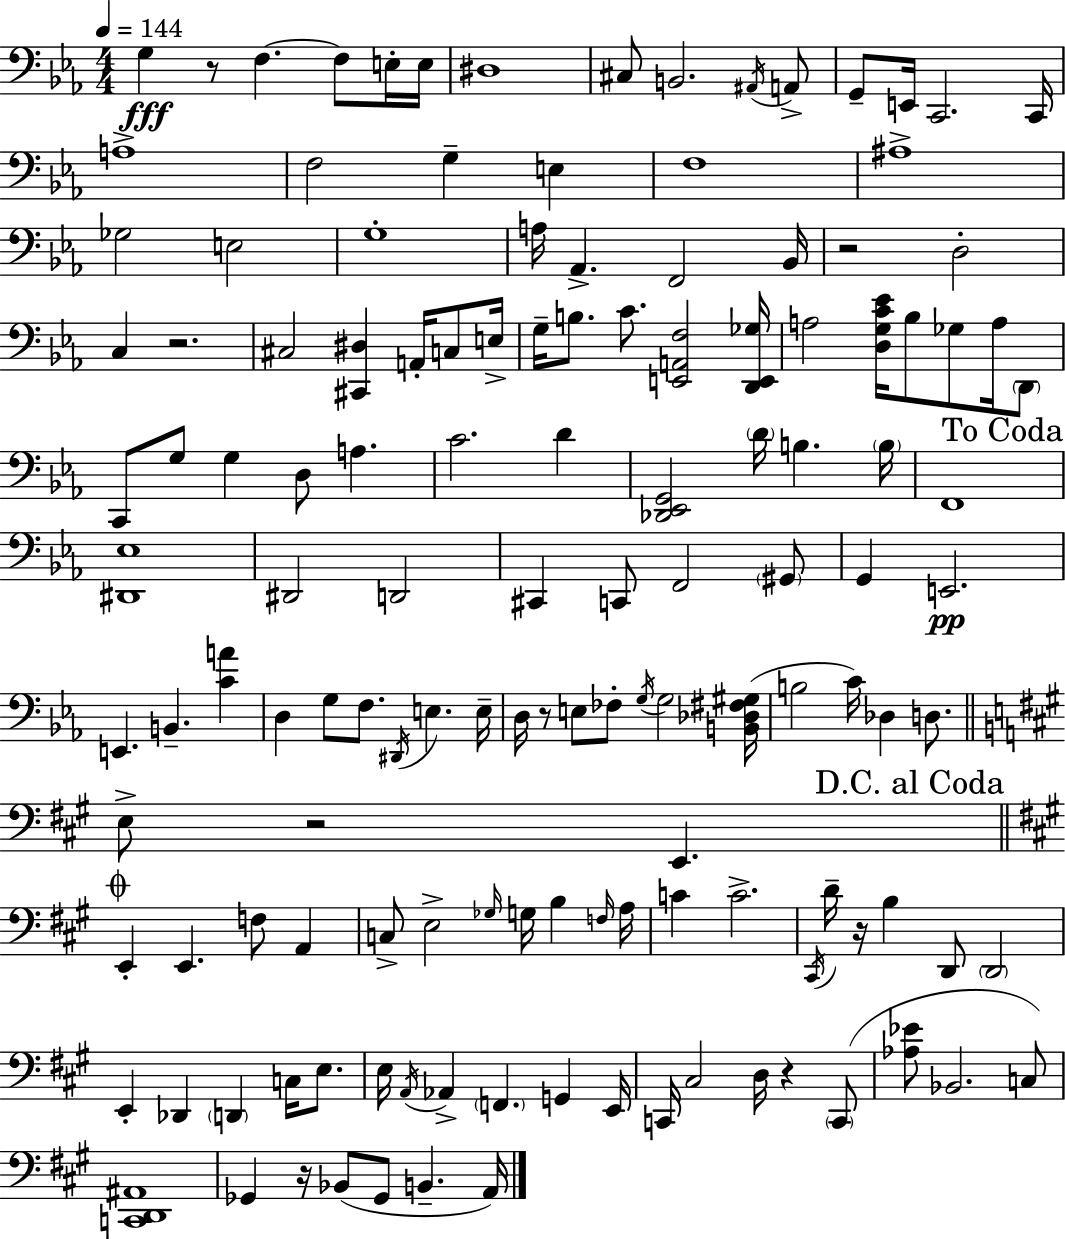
{
  \clef bass
  \numericTimeSignature
  \time 4/4
  \key c \minor
  \tempo 4 = 144
  g4\fff r8 f4.~ f8 e16-. e16 | dis1 | cis8 b,2. \acciaccatura { ais,16 } a,8-> | g,8-- e,16 c,2. c,16 | \break a1-> | f2 g4-- e4 | f1 | ais1-> | \break ges2 e2 | g1-. | a16 aes,4.-> f,2 bes,16 | r2 d2-. | \break c4 r2. | cis2 <cis, dis>4 a,16-. c8 e16-> | g16-- b8. c'8. <e, a, f>2 <d, e, ges>16 | a2 <d g c' ees'>16 bes8 ges8 a16 \parenthesize d,8 | \break c,8 g8 g4 d8 a4. | c'2. d'4 | <des, ees, g,>2 \parenthesize d'16 b4. \parenthesize b16 | f,1 | \break \once \override Score.RehearsalMark.break-visibility = #begin-of-line-invisible \once \override Score.RehearsalMark.self-alignment-X = #RIGHT \mark "To Coda" <dis, ees>1 | dis,2 d,2 | cis,4 c,8 f,2 \parenthesize gis,8 | g,4 e,2.\pp | \break e,4. b,4.-- <c' a'>4 | d4 g8 f8. \acciaccatura { dis,16 } e4. e16-- | d16 r8 e8 fes8-. \acciaccatura { g16 } g2 <b, des fis gis>16( | b2 c'16) des4 d8. | \break \bar "||" \break \key a \major e8-> r2 e,4. | \once \override Score.RehearsalMark.break-visibility = #begin-of-line-invisible \once \override Score.RehearsalMark.self-alignment-X = #RIGHT \mark "D.C. al Coda" \bar "||" \break \key a \major <>^\markup { \musicglyph "scripts.coda" } e,4-. e,4. f8 a,4 | c8-> e2-> \grace { ges16 } g16 b4 \grace { f16 } a16 | c'4 c'2.-> | \acciaccatura { cis,16 } d'16-- r16 b4 d,8 \parenthesize d,2 | \break e,4-. des,4 \parenthesize d,4 c16 e8. | e16 \acciaccatura { a,16 } aes,4-> \parenthesize f,4. g,4 e,16 | c,16 cis2 d16 r4 \parenthesize c,8( | <aes ees'>8 bes,2. c8) | \break <c, d, ais,>1 | ges,4 r16 bes,8( ges,8 b,4.-- a,16) | \bar "|."
}